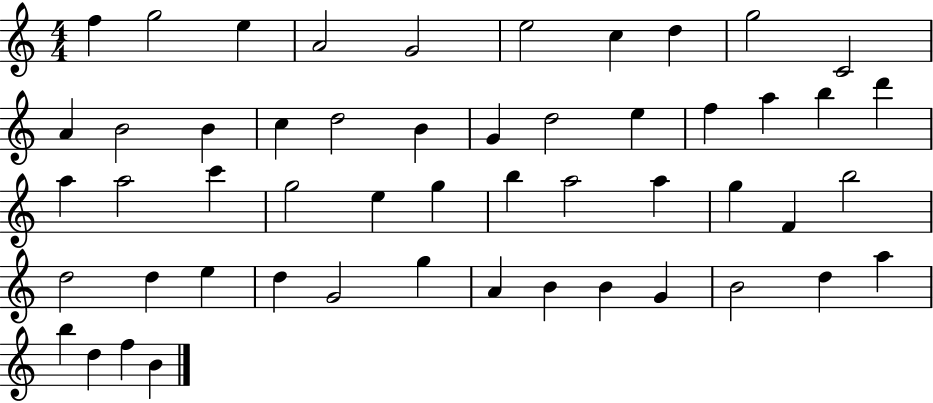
{
  \clef treble
  \numericTimeSignature
  \time 4/4
  \key c \major
  f''4 g''2 e''4 | a'2 g'2 | e''2 c''4 d''4 | g''2 c'2 | \break a'4 b'2 b'4 | c''4 d''2 b'4 | g'4 d''2 e''4 | f''4 a''4 b''4 d'''4 | \break a''4 a''2 c'''4 | g''2 e''4 g''4 | b''4 a''2 a''4 | g''4 f'4 b''2 | \break d''2 d''4 e''4 | d''4 g'2 g''4 | a'4 b'4 b'4 g'4 | b'2 d''4 a''4 | \break b''4 d''4 f''4 b'4 | \bar "|."
}